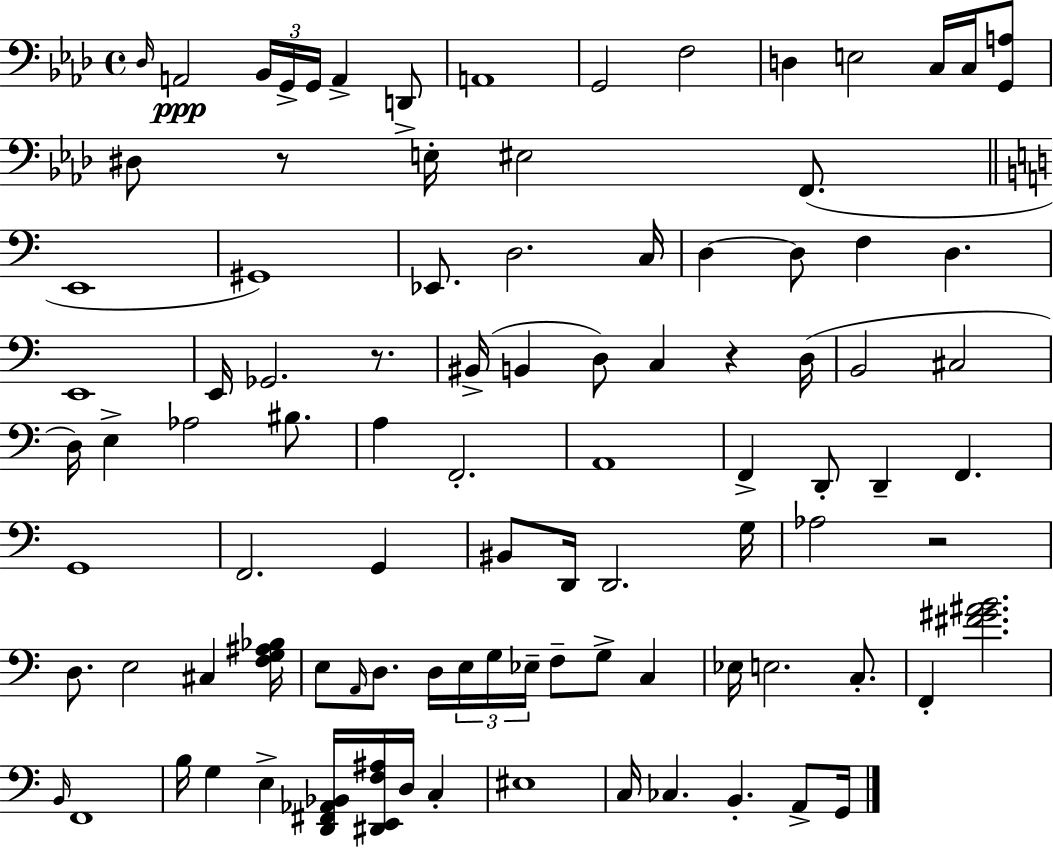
X:1
T:
M:C
L:1/8
K:Ab clef=bass
{D,/2} !ppp!=A,,4 (3B,,/2 !accent!G,,/2 G,,/2 !accent!=A,,2 !accent!=D,, | =A,,8 | G,,4 F,4 | =D,2 =E,4 C,/2 C,/2 [G,,=A,] |
^D, z .=E,/2 ^E,4 (F,,3/2 ||
K:C clef=bass
E,,8 | ^G,,8) | _E,,3/2 D,6 C,/2 | D,2- D, F,2 D,3 |
E,,8 | E,,/2 _G,,6 z3/2 | (!accent!^B,,/2 =B,,2 D,) C,2 z2 (D,/2 | B,,4 ^C,4 |
D,/2) !accent!E,2 _A,4 ^B,3/2 | A,2 .F,,6 | A,,8 | !accent!F,,2 .D,, !tenuto!D,,2 F,,3 |
G,,8 | F,,6 G,,2 | ^B,, D,,/2 D,,6 G,/2 | _A,4 z4 |
D,3/2 E,4 ^C,2 [F,G,^A,_B,]/2 | E, {A,,/2} D,3/2 D,/2 (3E,/2 G,/2 !tenuto!_E,/2 !tenuto!F, !accent!G, C,2 | _E,/2 =E,6 .C,3/2 | .F,,2 [^F^G^AB]6 |
{B,,/2} F,,8 | B,/2 G,2 !accent!E,2 [D,,^F,,_A,,_B,,]/2 [^D,,E,,=F,^A,]/2 =D,/2 .C,2 | ^E,8 | C,/2 _C,3 .B,,3 !accent!A,, G,,/2 |]